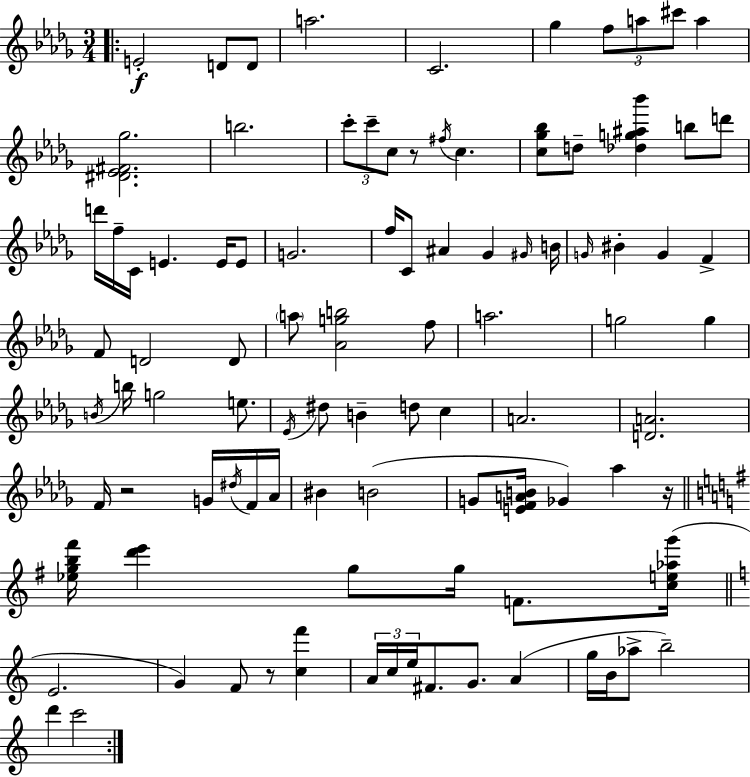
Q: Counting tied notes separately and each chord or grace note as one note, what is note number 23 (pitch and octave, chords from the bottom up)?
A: D6